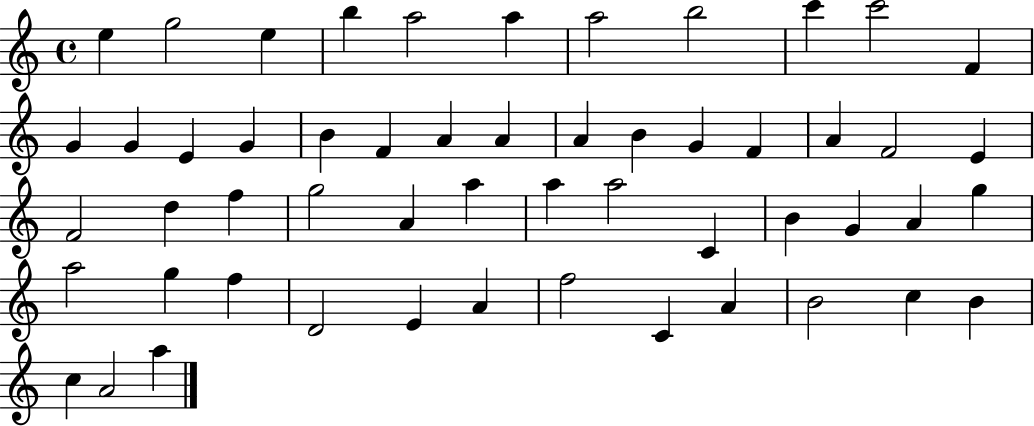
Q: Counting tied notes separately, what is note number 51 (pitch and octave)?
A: B4